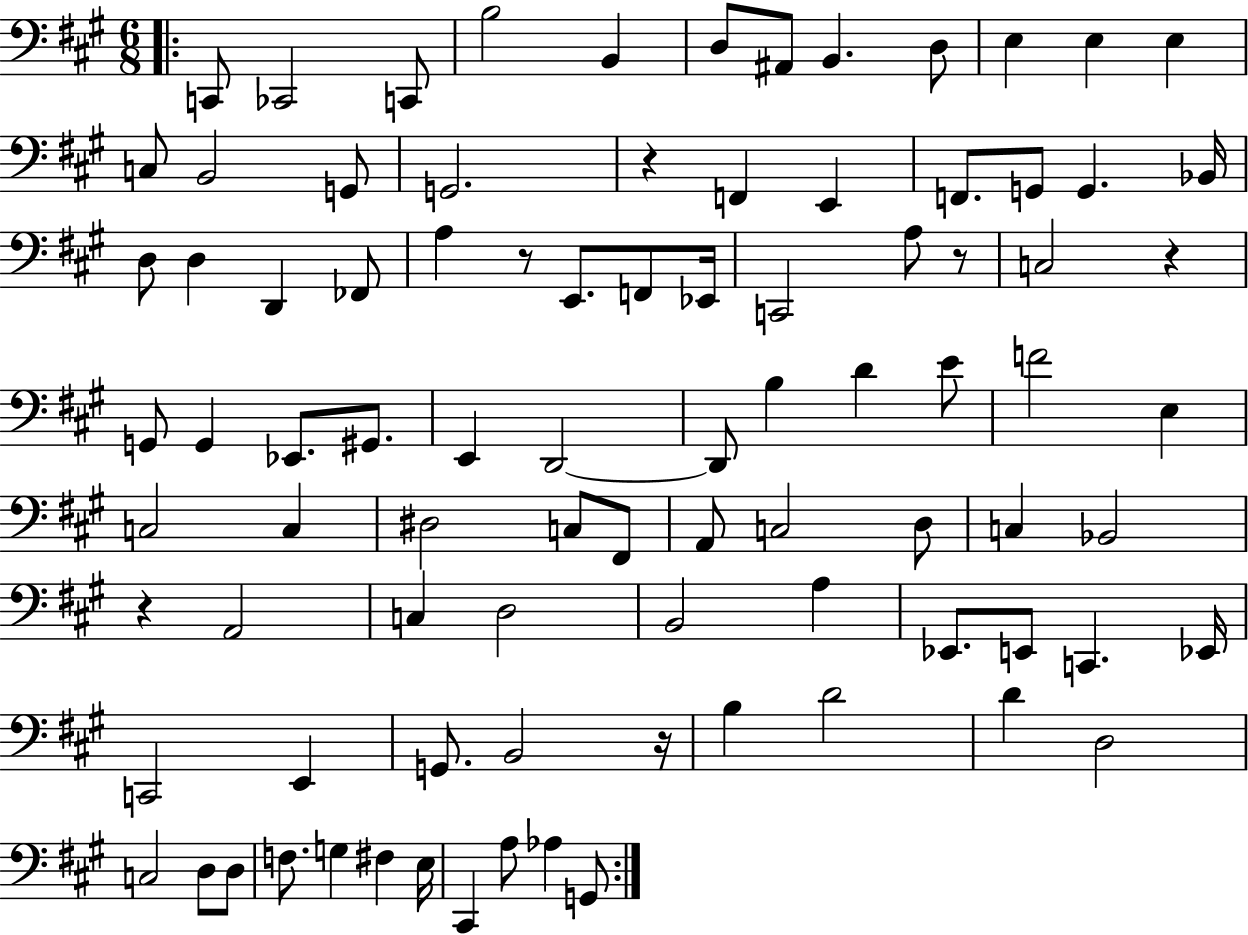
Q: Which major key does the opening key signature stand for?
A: A major